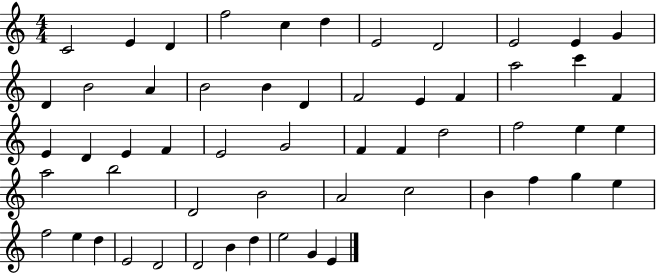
{
  \clef treble
  \numericTimeSignature
  \time 4/4
  \key c \major
  c'2 e'4 d'4 | f''2 c''4 d''4 | e'2 d'2 | e'2 e'4 g'4 | \break d'4 b'2 a'4 | b'2 b'4 d'4 | f'2 e'4 f'4 | a''2 c'''4 f'4 | \break e'4 d'4 e'4 f'4 | e'2 g'2 | f'4 f'4 d''2 | f''2 e''4 e''4 | \break a''2 b''2 | d'2 b'2 | a'2 c''2 | b'4 f''4 g''4 e''4 | \break f''2 e''4 d''4 | e'2 d'2 | d'2 b'4 d''4 | e''2 g'4 e'4 | \break \bar "|."
}